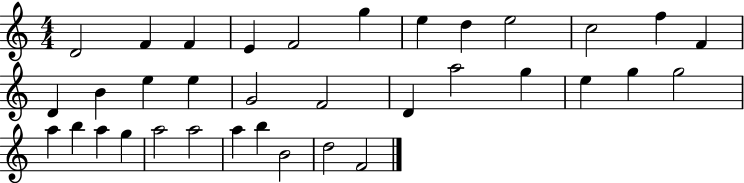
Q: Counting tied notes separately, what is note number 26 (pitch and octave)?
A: B5